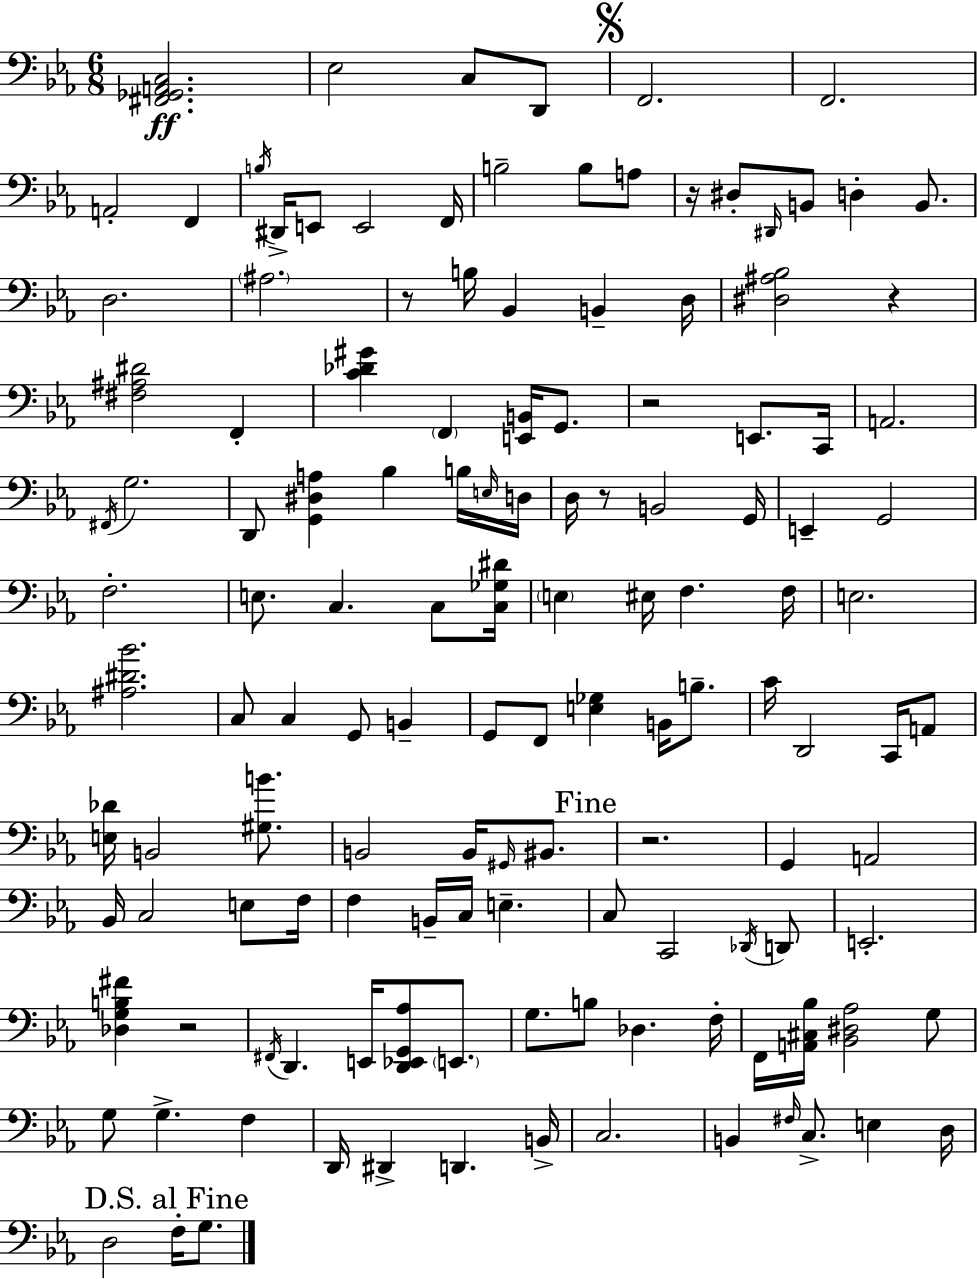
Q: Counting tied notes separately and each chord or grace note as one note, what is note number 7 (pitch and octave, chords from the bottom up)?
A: A2